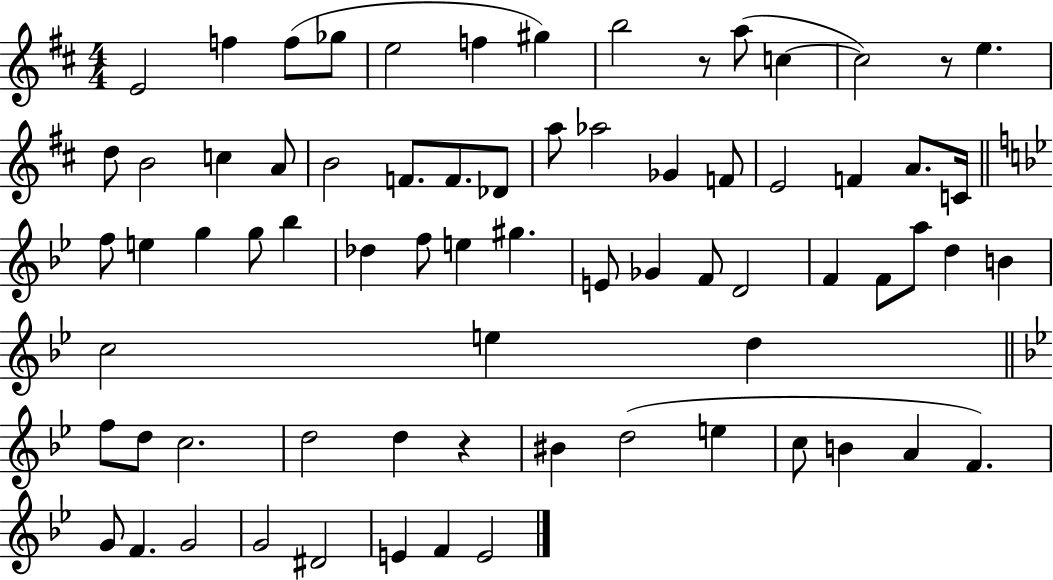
E4/h F5/q F5/e Gb5/e E5/h F5/q G#5/q B5/h R/e A5/e C5/q C5/h R/e E5/q. D5/e B4/h C5/q A4/e B4/h F4/e. F4/e. Db4/e A5/e Ab5/h Gb4/q F4/e E4/h F4/q A4/e. C4/s F5/e E5/q G5/q G5/e Bb5/q Db5/q F5/e E5/q G#5/q. E4/e Gb4/q F4/e D4/h F4/q F4/e A5/e D5/q B4/q C5/h E5/q D5/q F5/e D5/e C5/h. D5/h D5/q R/q B#4/q D5/h E5/q C5/e B4/q A4/q F4/q. G4/e F4/q. G4/h G4/h D#4/h E4/q F4/q E4/h